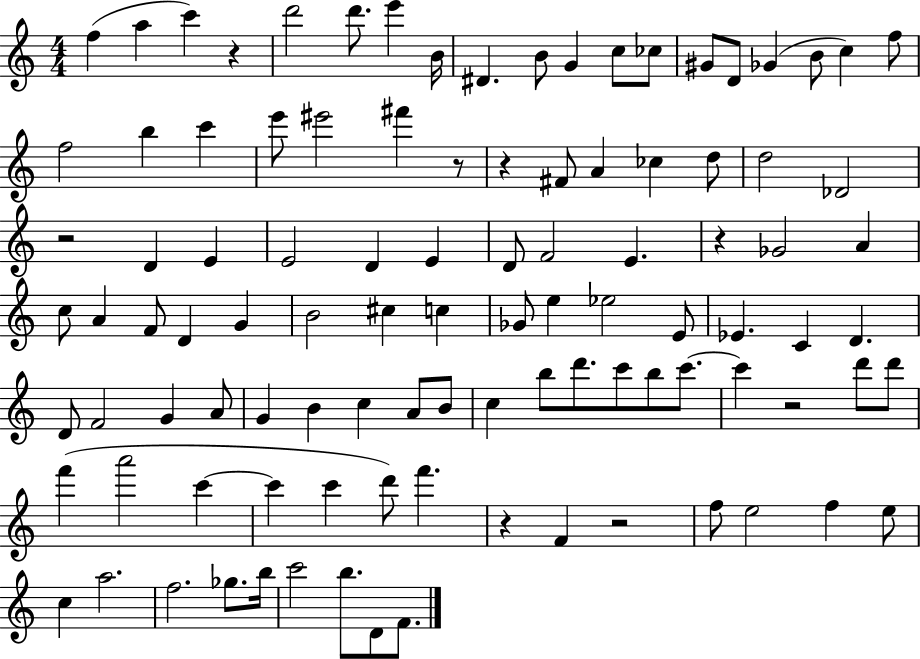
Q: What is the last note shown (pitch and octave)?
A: F4